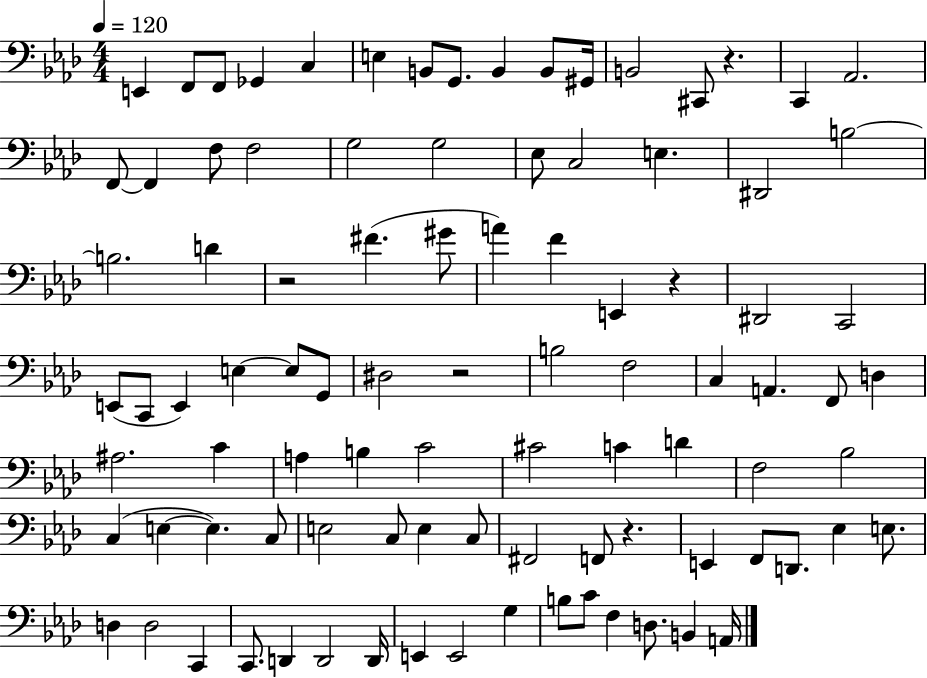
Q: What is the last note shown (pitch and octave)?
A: A2